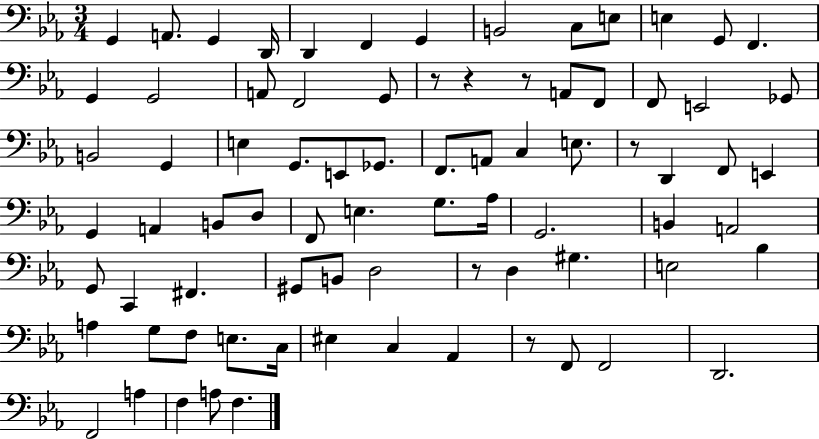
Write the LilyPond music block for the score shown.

{
  \clef bass
  \numericTimeSignature
  \time 3/4
  \key ees \major
  g,4 a,8. g,4 d,16 | d,4 f,4 g,4 | b,2 c8 e8 | e4 g,8 f,4. | \break g,4 g,2 | a,8 f,2 g,8 | r8 r4 r8 a,8 f,8 | f,8 e,2 ges,8 | \break b,2 g,4 | e4 g,8. e,8 ges,8. | f,8. a,8 c4 e8. | r8 d,4 f,8 e,4 | \break g,4 a,4 b,8 d8 | f,8 e4. g8. aes16 | g,2. | b,4 a,2 | \break g,8 c,4 fis,4. | gis,8 b,8 d2 | r8 d4 gis4. | e2 bes4 | \break a4 g8 f8 e8. c16 | eis4 c4 aes,4 | r8 f,8 f,2 | d,2. | \break f,2 a4 | f4 a8 f4. | \bar "|."
}